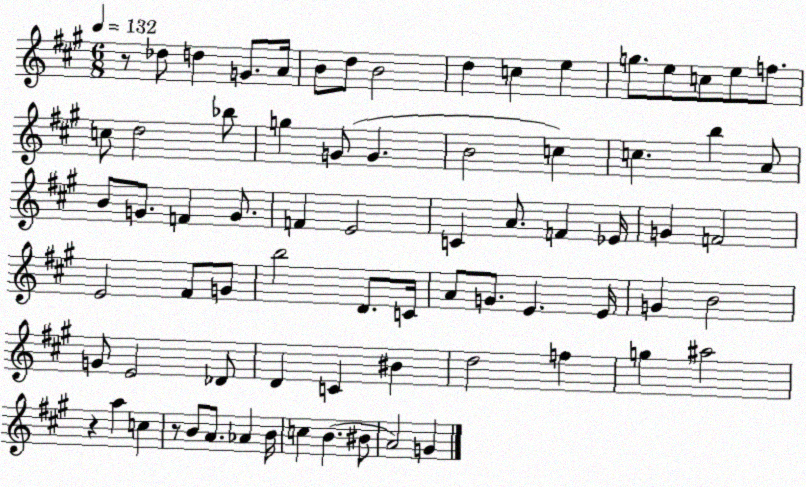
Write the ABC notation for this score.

X:1
T:
M:6/8
L:1/8
Q:1/4=132
K:A
z _d =d2 =G3/2 A/2 | B d B4 | d2 =c2 e2 | =g3/2 e =c e =f3/2 |
=c d4 _b | =g2 (=G =G3 | B4 =c2) | =c3 b2 A |
B =G3/2 =F2 =G3/2 | =F2 E4 | =C2 A3/2 =F2 _E/2 | =G2 =F4 |
E4 F =G | b4 D3/2 =C/2 | A =G3/2 E3 E/2 | =G2 B4 |
=G E4 _D | D2 =C2 ^B2 | d4 =f2 | =g2 ^a4 |
z2 a2 =c2 | z B A3/2 _A2 B/2 | =c2 (B3 ^B | A4) =G2 |]